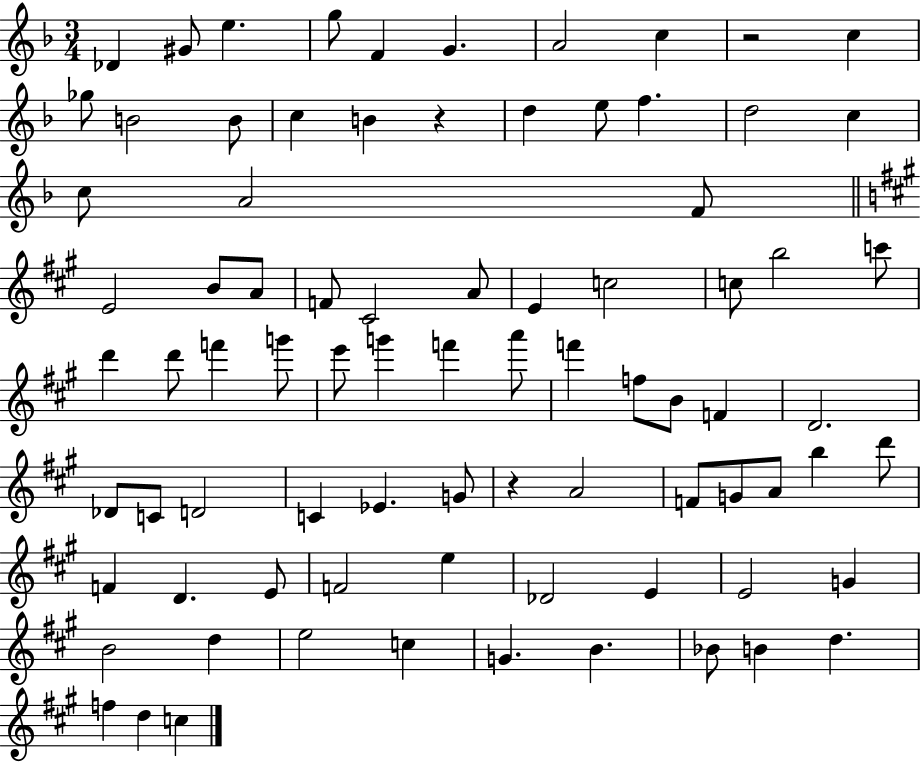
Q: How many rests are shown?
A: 3